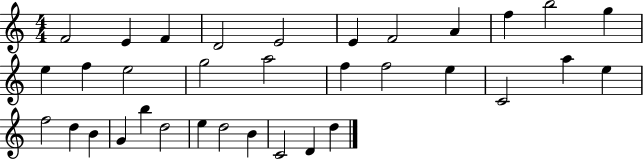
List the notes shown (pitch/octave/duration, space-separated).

F4/h E4/q F4/q D4/h E4/h E4/q F4/h A4/q F5/q B5/h G5/q E5/q F5/q E5/h G5/h A5/h F5/q F5/h E5/q C4/h A5/q E5/q F5/h D5/q B4/q G4/q B5/q D5/h E5/q D5/h B4/q C4/h D4/q D5/q